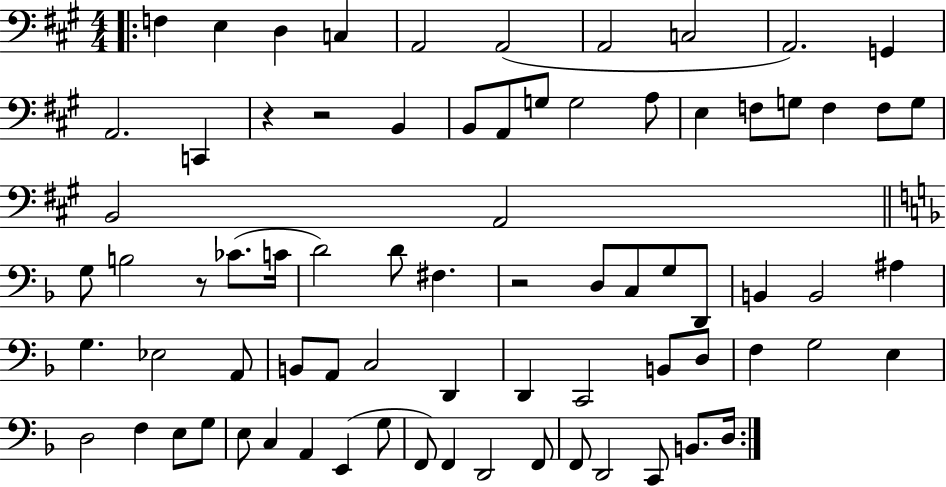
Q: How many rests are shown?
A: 4